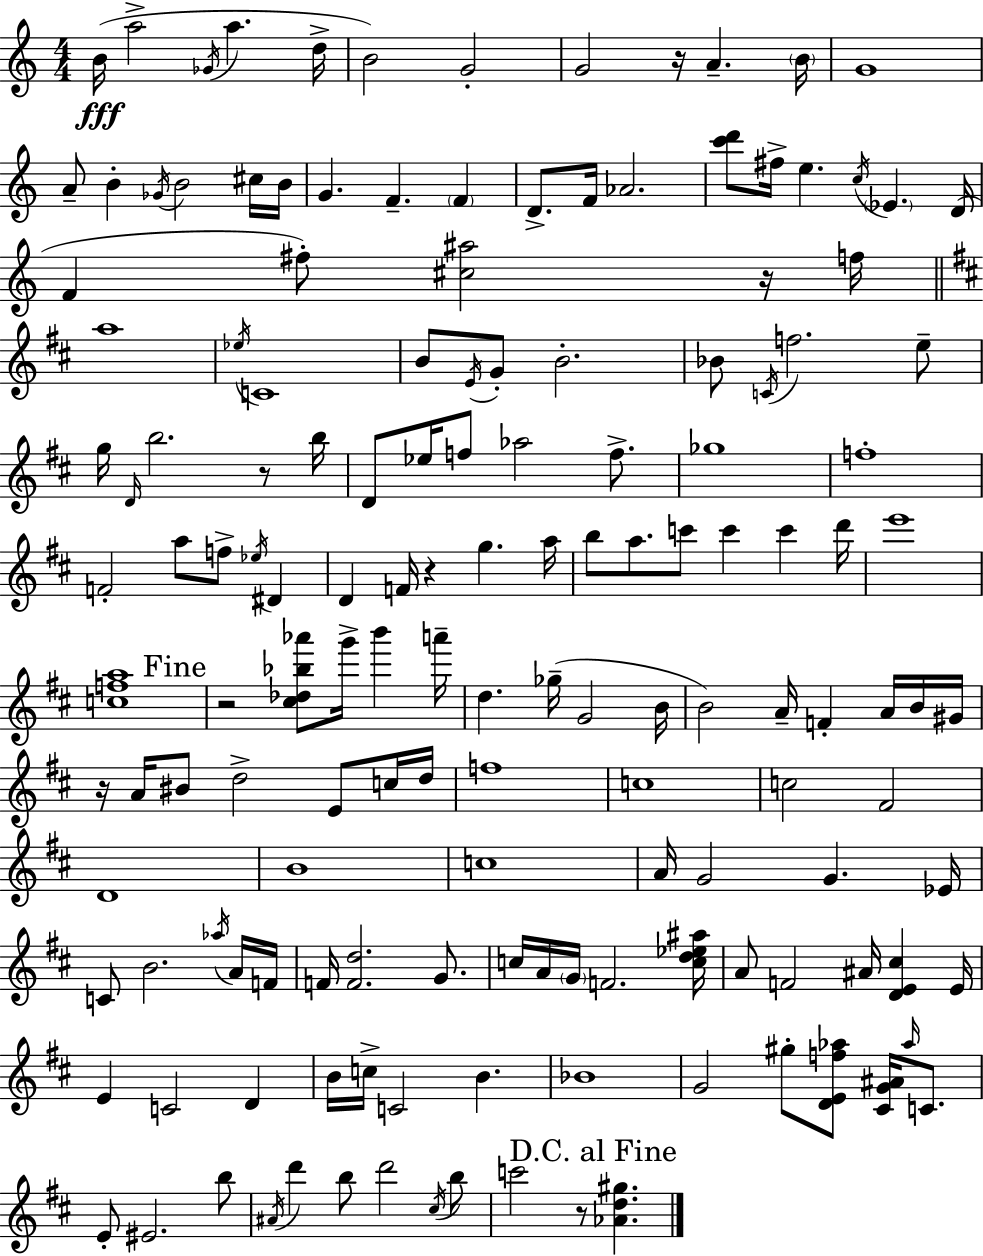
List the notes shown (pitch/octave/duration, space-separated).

B4/s A5/h {Gb4/s} A5/q. D5/s B4/h G4/h G4/h R/s A4/q. B4/s G4/w A4/e B4/q {Gb4/s} B4/h C#5/s B4/s G4/q. F4/q. F4/q D4/e. F4/s Ab4/h. [C6,D6]/e F#5/s E5/q. {C5/s} Eb4/q. D4/s F4/q F#5/e [C#5,A#5]/h R/s F5/s A5/w {Eb5/s} C4/w B4/e {E4/s} G4/e B4/h. Bb4/e {C4/s} F5/h. E5/e G5/s {D4/s} B5/h. R/e B5/s D4/e Eb5/s F5/e Ab5/h F5/e. Gb5/w F5/w F4/h A5/e F5/e {Eb5/s} D#4/q D4/q F4/s R/q G5/q. A5/s B5/e A5/e. C6/e C6/q C6/q D6/s E6/w [C5,F5,A5]/w R/h [C#5,Db5,Bb5,Ab6]/e G6/s B6/q A6/s D5/q. Gb5/s G4/h B4/s B4/h A4/s F4/q A4/s B4/s G#4/s R/s A4/s B#4/e D5/h E4/e C5/s D5/s F5/w C5/w C5/h F#4/h D4/w B4/w C5/w A4/s G4/h G4/q. Eb4/s C4/e B4/h. {Ab5/s} A4/s F4/s F4/s [F4,D5]/h. G4/e. C5/s A4/s G4/s F4/h. [C5,D5,Eb5,A#5]/s A4/e F4/h A#4/s [D4,E4,C#5]/q E4/s E4/q C4/h D4/q B4/s C5/s C4/h B4/q. Bb4/w G4/h G#5/e [D4,E4,F5,Ab5]/e [C#4,G4,A#4]/s {Ab5/s} C4/e. E4/e E#4/h. B5/e {A#4/s} D6/q B5/e D6/h {C#5/s} B5/e C6/h R/e [Ab4,D5,G#5]/q.